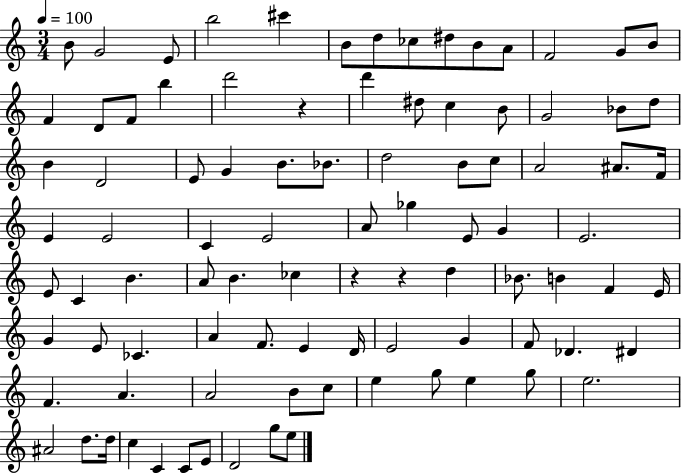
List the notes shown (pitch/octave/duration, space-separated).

B4/e G4/h E4/e B5/h C#6/q B4/e D5/e Cb5/e D#5/e B4/e A4/e F4/h G4/e B4/e F4/q D4/e F4/e B5/q D6/h R/q D6/q D#5/e C5/q B4/e G4/h Bb4/e D5/e B4/q D4/h E4/e G4/q B4/e. Bb4/e. D5/h B4/e C5/e A4/h A#4/e. F4/s E4/q E4/h C4/q E4/h A4/e Gb5/q E4/e G4/q E4/h. E4/e C4/q B4/q. A4/e B4/q. Cb5/q R/q R/q D5/q Bb4/e. B4/q F4/q E4/s G4/q E4/e Cb4/q. A4/q F4/e. E4/q D4/s E4/h G4/q F4/e Db4/q. D#4/q F4/q. A4/q. A4/h B4/e C5/e E5/q G5/e E5/q G5/e E5/h. A#4/h D5/e. D5/s C5/q C4/q C4/e E4/e D4/h G5/e E5/e